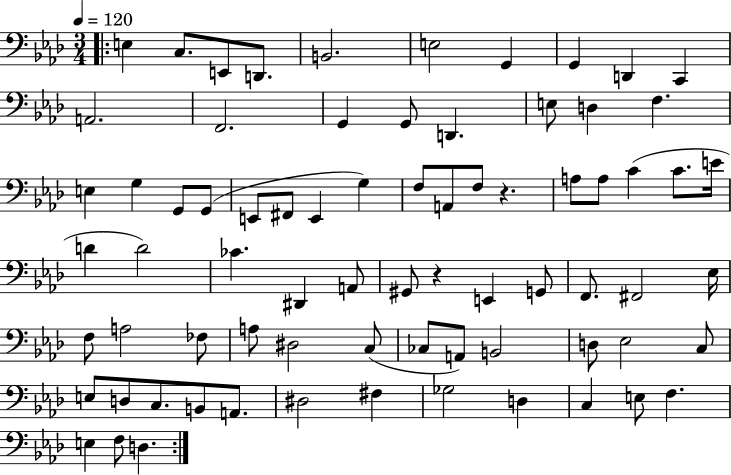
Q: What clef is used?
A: bass